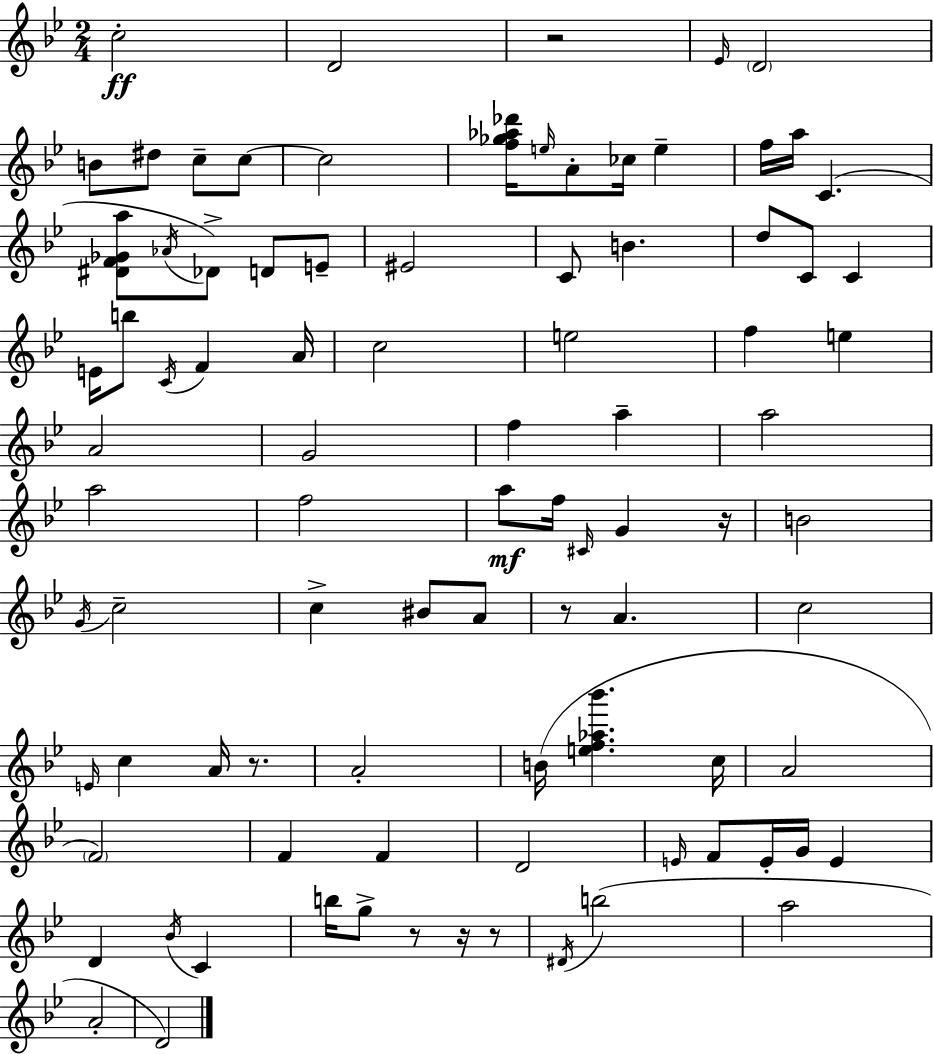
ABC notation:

X:1
T:
M:2/4
L:1/8
K:Bb
!ff!.c4 | D4 | z4 | {E/2} D4 |
=B ^d !tenuto!c c- | c4 | [f_g_a_d']/2 {=e/2} .=A _c/2 !tenuto!=e2 | f/2 a/2 (C3 |
[^DF_Ga] {/_A/2} !accent!_D) =D !tenuto!=E | ^E4 | C =B3 | d C C2 |
=E/2 =b {/C/2} F2 A/2 | c4 | =e4 | f2 =e2 |
A4 | G4 | f2 !tenuto!a2 | a4 |
a4 | f4 | !mf!a f/2 {^C/2} G2 z/2 | =B4 |
{/G/2} !tenuto!c4 | !accent!c2 ^B A | z A3 | c4 |
{=E/2} c2 A/2 z3/2 | .A4 | (=B/2 [=ef_a_b']3 c/2 | A4 |
F4) | F2 F2 | D4 | {=E/2} F .=E/2 G/2 =E2 |
D2 {/B/2} C2 | =b/2 !accent!g z z/2 z | {/^D/2} (=b4 | a4 |
.A4 | D4) |]